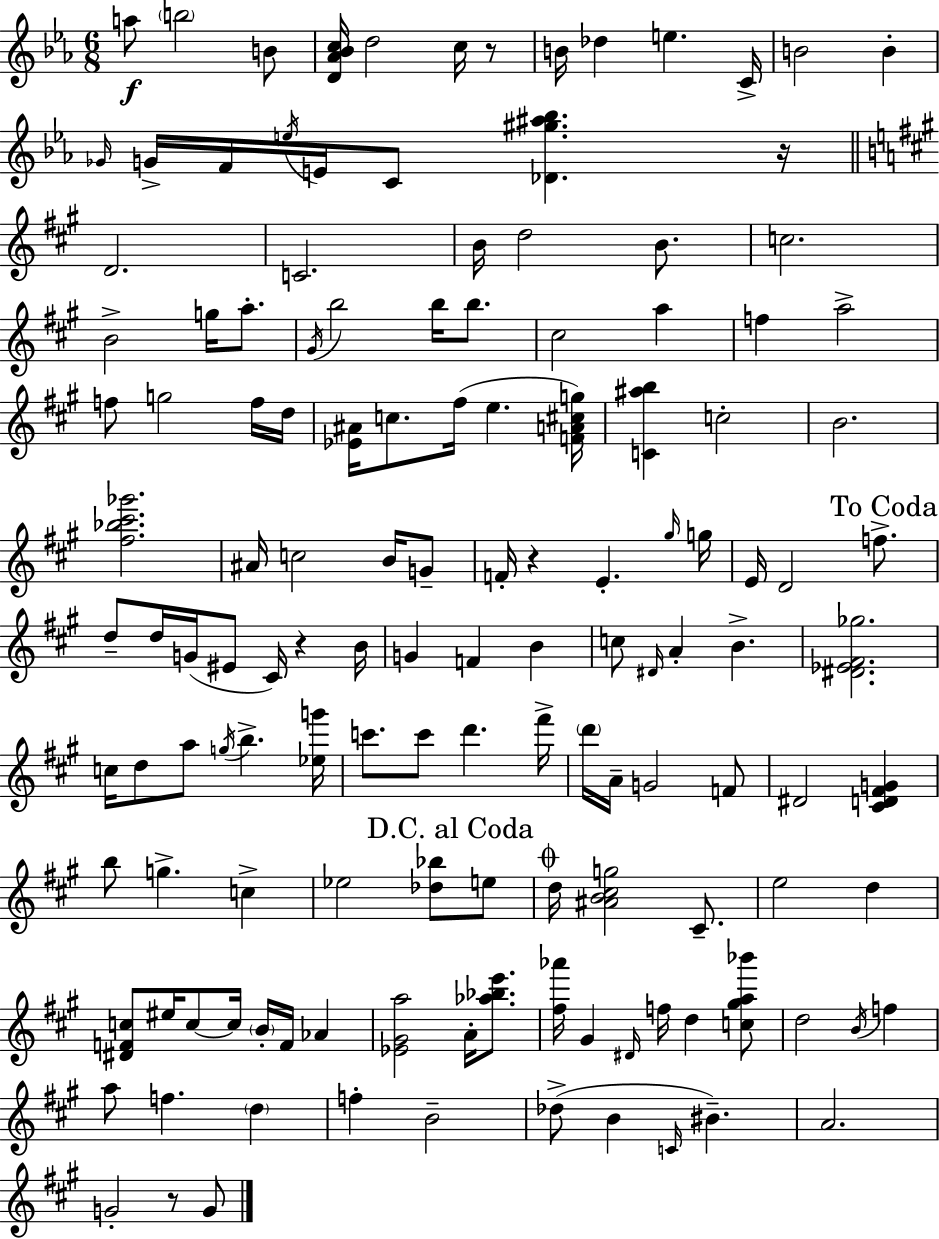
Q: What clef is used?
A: treble